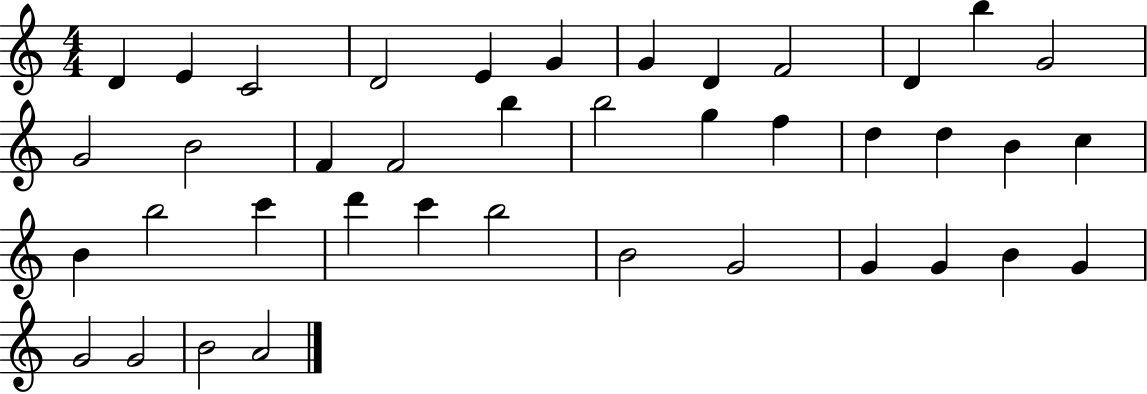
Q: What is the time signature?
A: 4/4